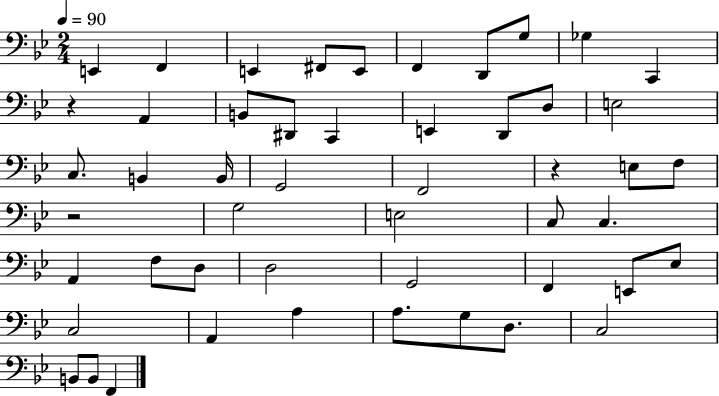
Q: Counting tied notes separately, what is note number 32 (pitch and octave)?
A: D3